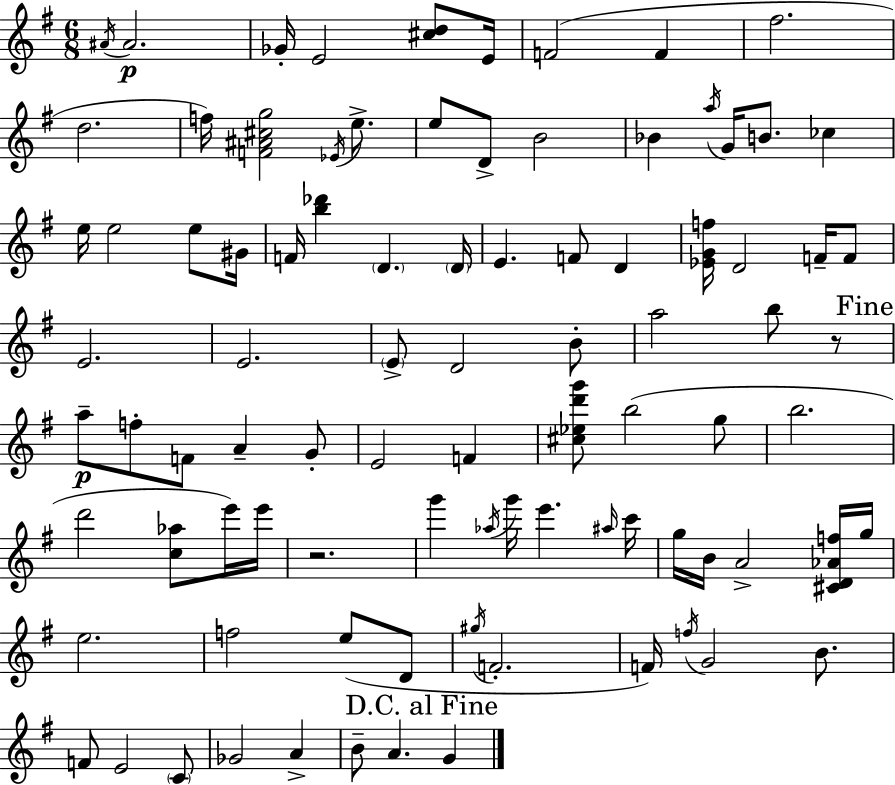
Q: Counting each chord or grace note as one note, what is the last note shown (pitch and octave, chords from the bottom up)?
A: G4